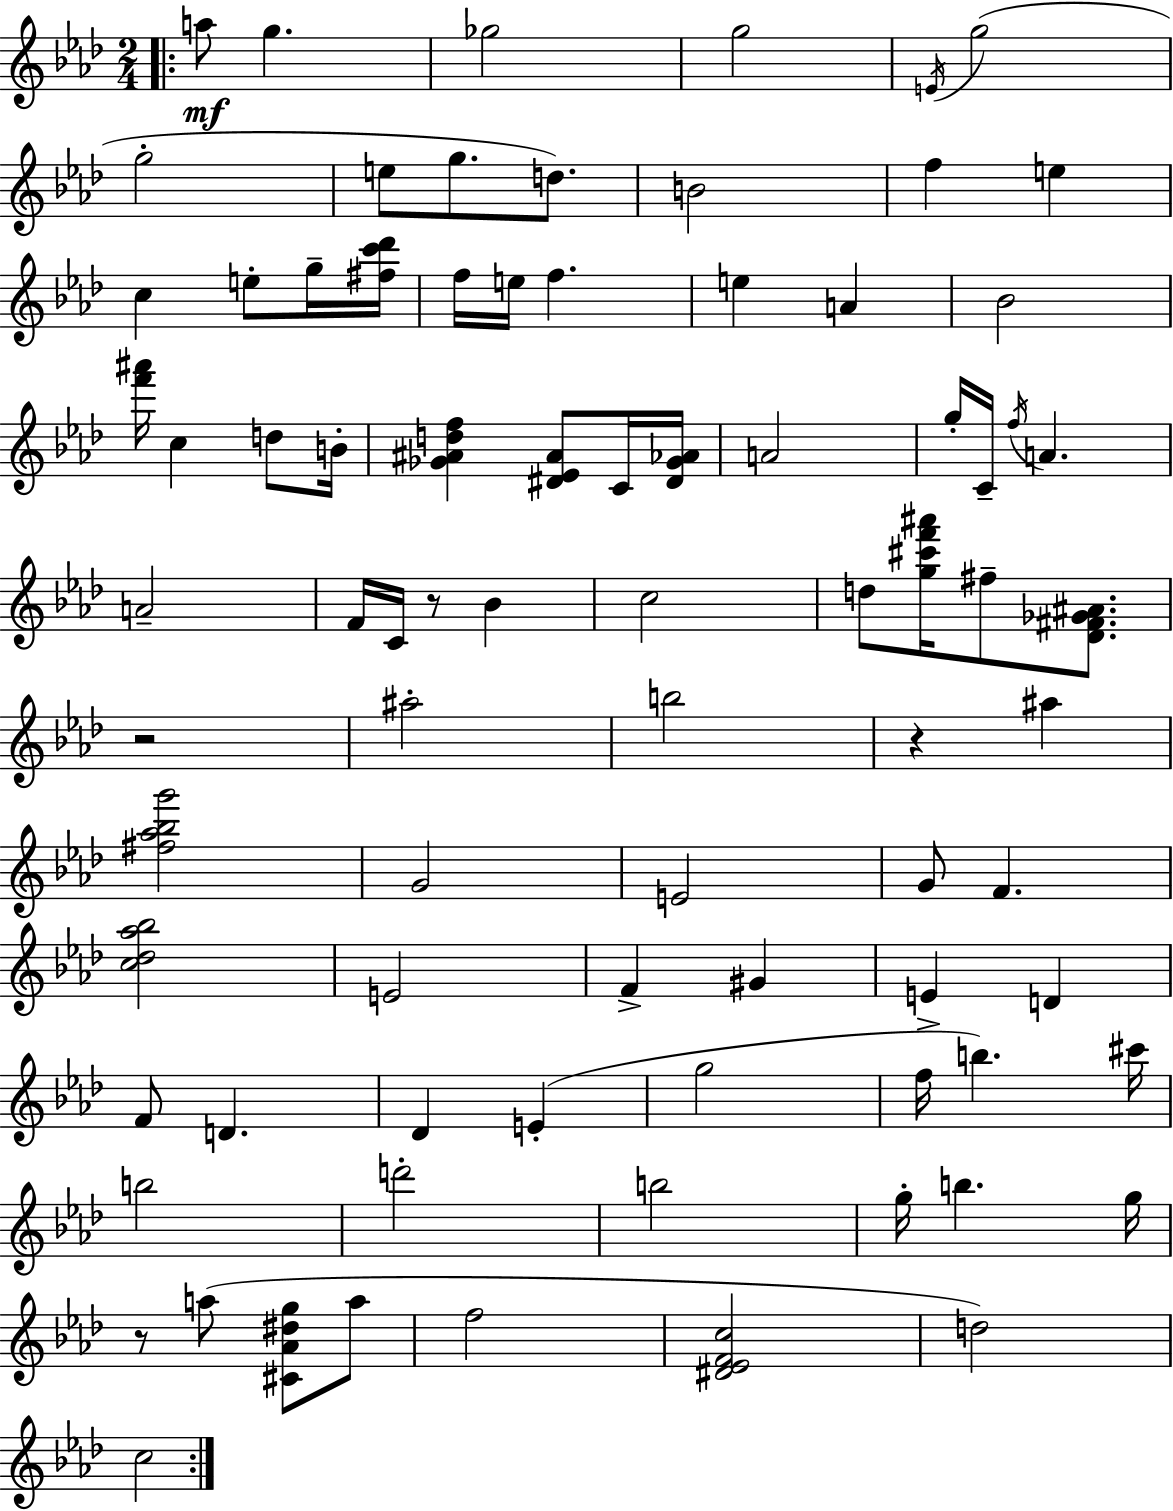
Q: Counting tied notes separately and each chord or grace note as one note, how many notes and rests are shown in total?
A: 84